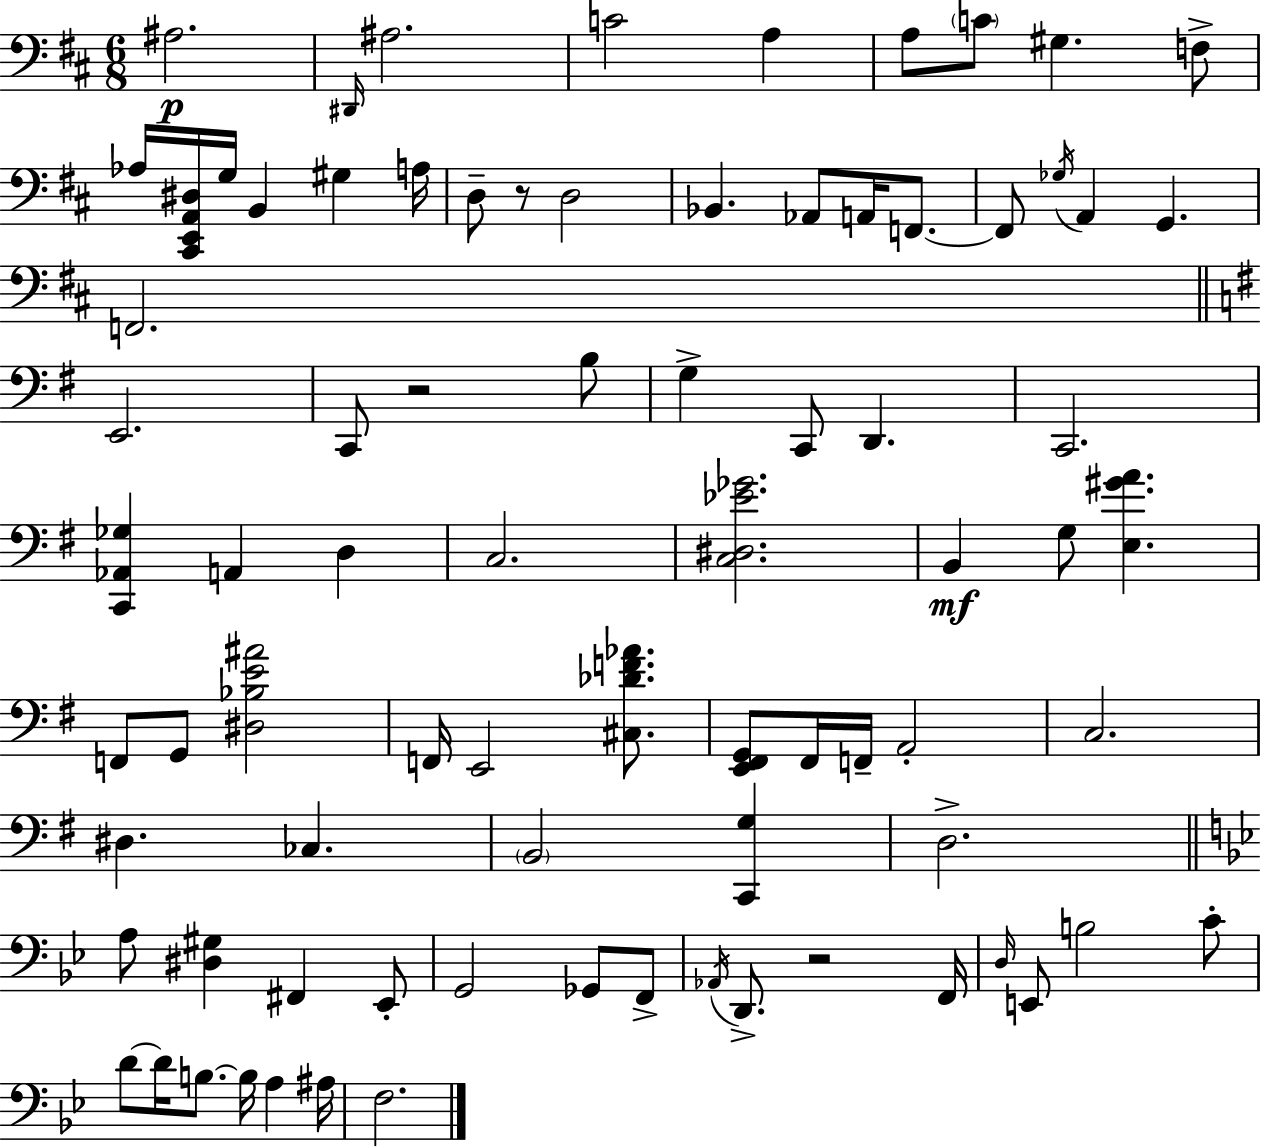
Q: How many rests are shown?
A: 3